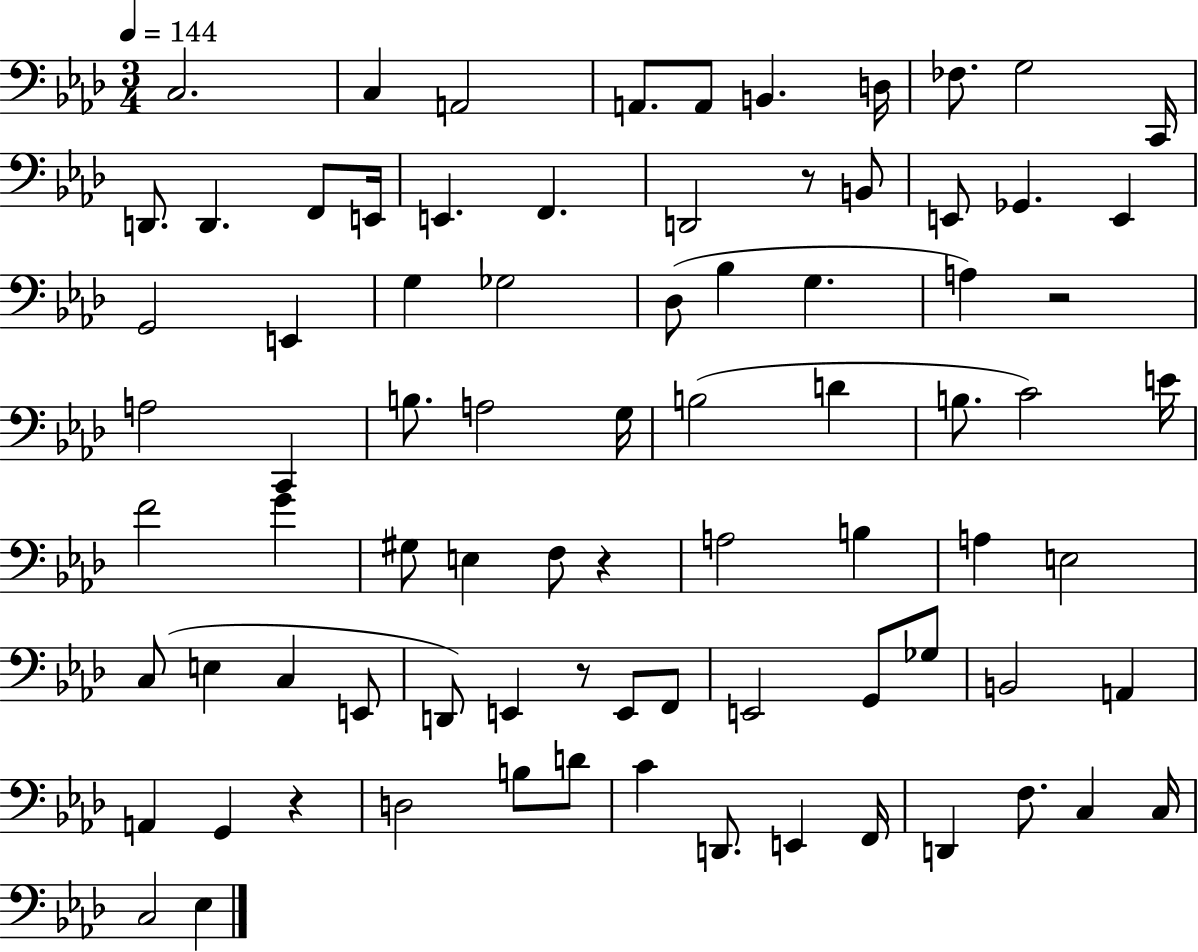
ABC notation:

X:1
T:
M:3/4
L:1/8
Q:1/4=144
K:Ab clef=bass
C,6 | C,2 =A,,4 | =A,,3/2 =A,, =B,,3 =D,/2 | _F,3/2 G,4 C,,/2 |
=D,,3/2 =D,,3 F,, =E,,/2 | =E,,3 F,,3 | =D,,4 z =B,, | =E,, _G,,3 =E,,2 |
G,,4 =E,,2 | G,2 _G,4 | (D, B,2 G,3 | =A,2) z4 |
=A,4 C,,2 | =B,3/2 =A,4 G,/2 | (=B,4 =D2 | =B,3/2 C4) =E/2 |
F4 G2 | ^G, =E,2 F, z2 | =A,4 =B,2 | =A,2 =E,4 |
(C, =E,2 C,2 =E,, | =D,,) =E,,2 z =E,, F,, | =E,,4 G,, _G, | =B,,4 =A,,2 |
=A,,2 G,,2 z2 | =D,4 =B, =D | C2 =D,,3/2 =E,,2 F,,/2 | =D,,2 F,3/2 C,2 C,/2 |
C,4 E,2 |]